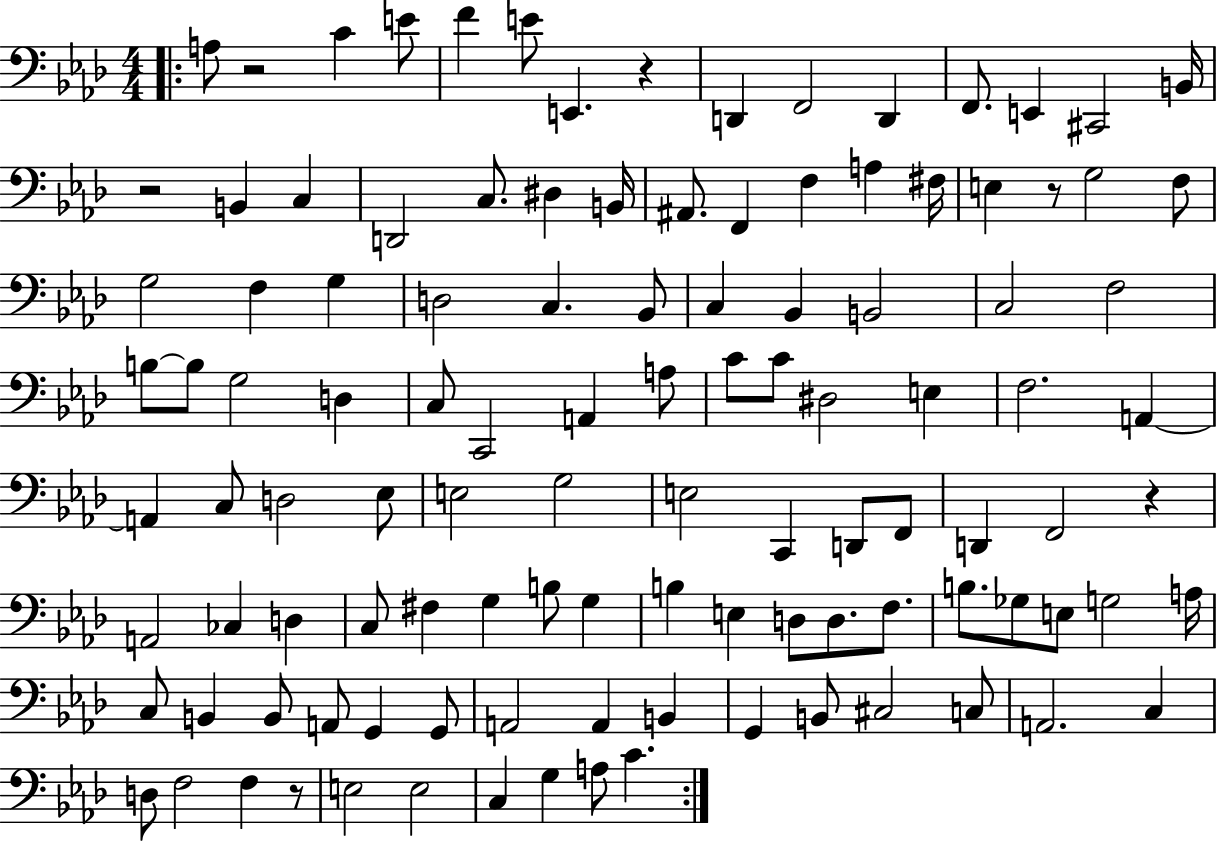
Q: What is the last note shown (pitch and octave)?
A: C4